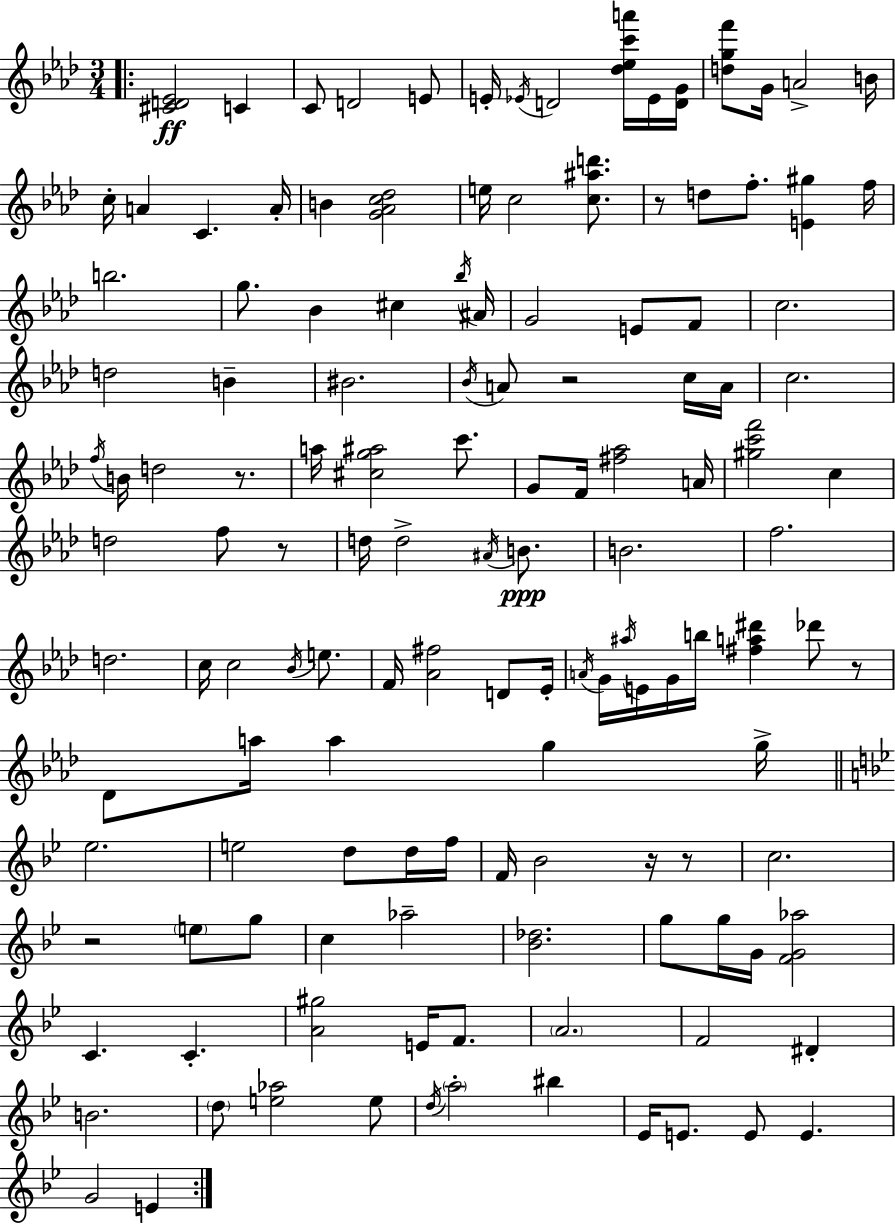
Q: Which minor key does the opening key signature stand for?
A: F minor